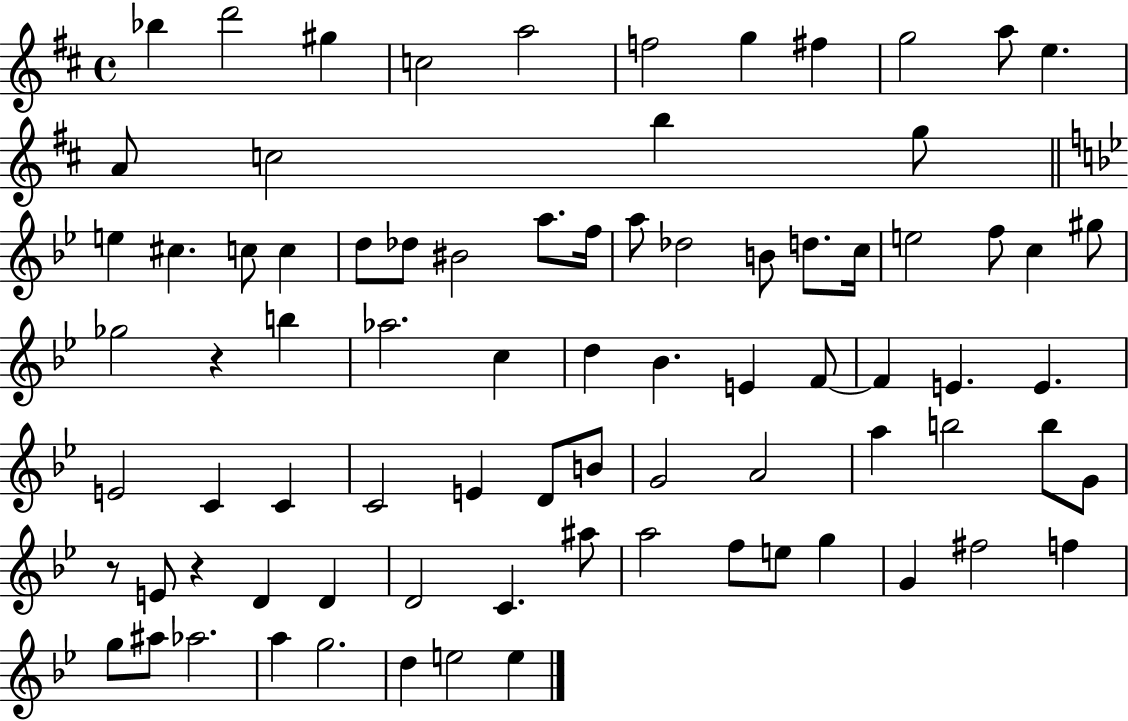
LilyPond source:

{
  \clef treble
  \time 4/4
  \defaultTimeSignature
  \key d \major
  bes''4 d'''2 gis''4 | c''2 a''2 | f''2 g''4 fis''4 | g''2 a''8 e''4. | \break a'8 c''2 b''4 g''8 | \bar "||" \break \key bes \major e''4 cis''4. c''8 c''4 | d''8 des''8 bis'2 a''8. f''16 | a''8 des''2 b'8 d''8. c''16 | e''2 f''8 c''4 gis''8 | \break ges''2 r4 b''4 | aes''2. c''4 | d''4 bes'4. e'4 f'8~ | f'4 e'4. e'4. | \break e'2 c'4 c'4 | c'2 e'4 d'8 b'8 | g'2 a'2 | a''4 b''2 b''8 g'8 | \break r8 e'8 r4 d'4 d'4 | d'2 c'4. ais''8 | a''2 f''8 e''8 g''4 | g'4 fis''2 f''4 | \break g''8 ais''8 aes''2. | a''4 g''2. | d''4 e''2 e''4 | \bar "|."
}